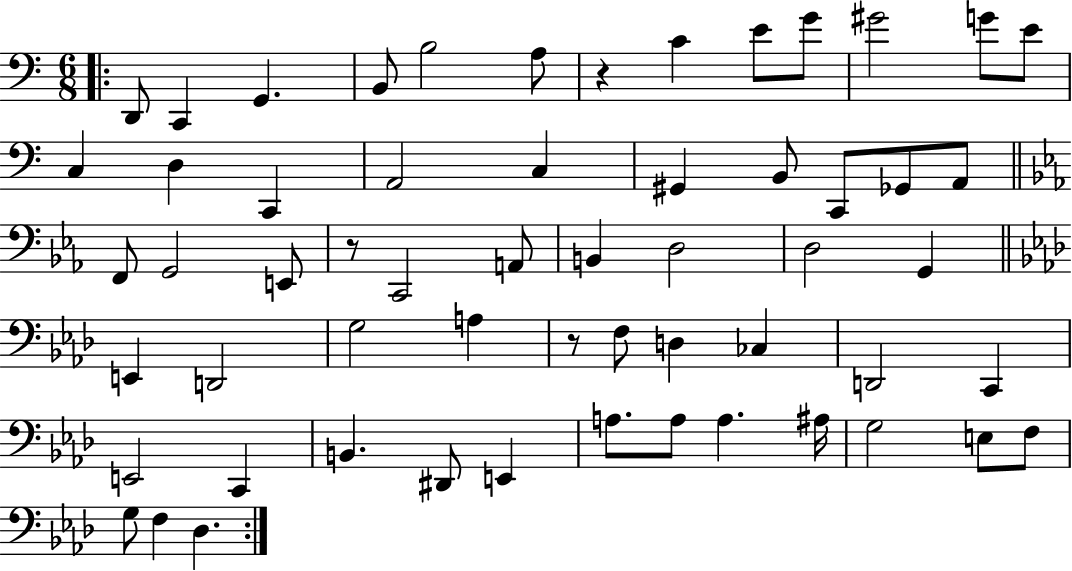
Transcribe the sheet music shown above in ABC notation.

X:1
T:
M:6/8
L:1/8
K:C clef=bass
|: D,, C,,2 G,,3 | B,, B,4 A, | z2 C2 E G | ^G4 =G E |
C,2 D,2 C,,2 | A,,4 C,2 | ^G,,2 B,, C,, _G,, A,, ||
K:Eb clef=bass
F,, G,,4 =E,, | z C,,4 =A,, | =B,,2 D,4 | D,4 G,,2 ||
K:Ab clef=bass
=E,,2 =D,,4 | G,4 =A,2 | z F, =D,2 _C,2 | =D,,4 C,,2 |
=E,,4 C,,2 | =B,,3 ^D,, =E,,2 | =A,3/2 =A, =A,3 ^A,/2 | G,4 =E, F, |
G, F,2 D,3 :|